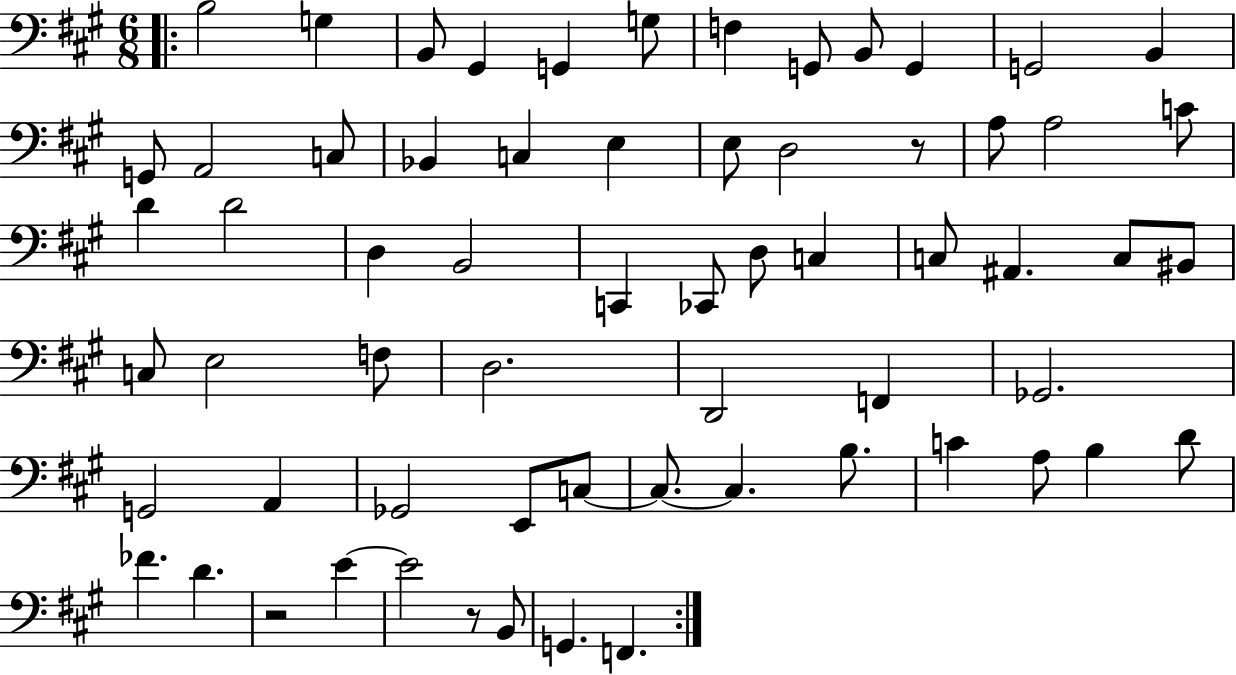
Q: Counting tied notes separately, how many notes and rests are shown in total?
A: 64